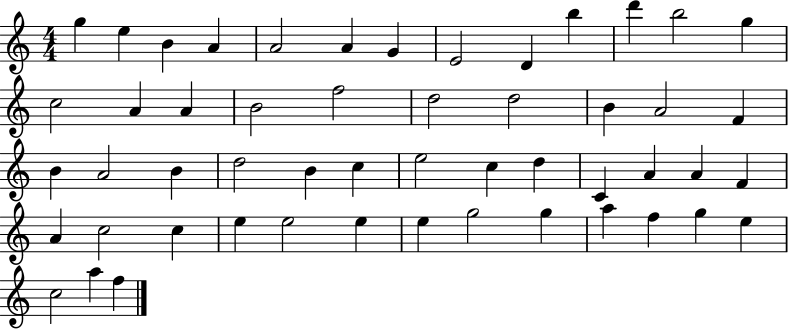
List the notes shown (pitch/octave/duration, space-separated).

G5/q E5/q B4/q A4/q A4/h A4/q G4/q E4/h D4/q B5/q D6/q B5/h G5/q C5/h A4/q A4/q B4/h F5/h D5/h D5/h B4/q A4/h F4/q B4/q A4/h B4/q D5/h B4/q C5/q E5/h C5/q D5/q C4/q A4/q A4/q F4/q A4/q C5/h C5/q E5/q E5/h E5/q E5/q G5/h G5/q A5/q F5/q G5/q E5/q C5/h A5/q F5/q